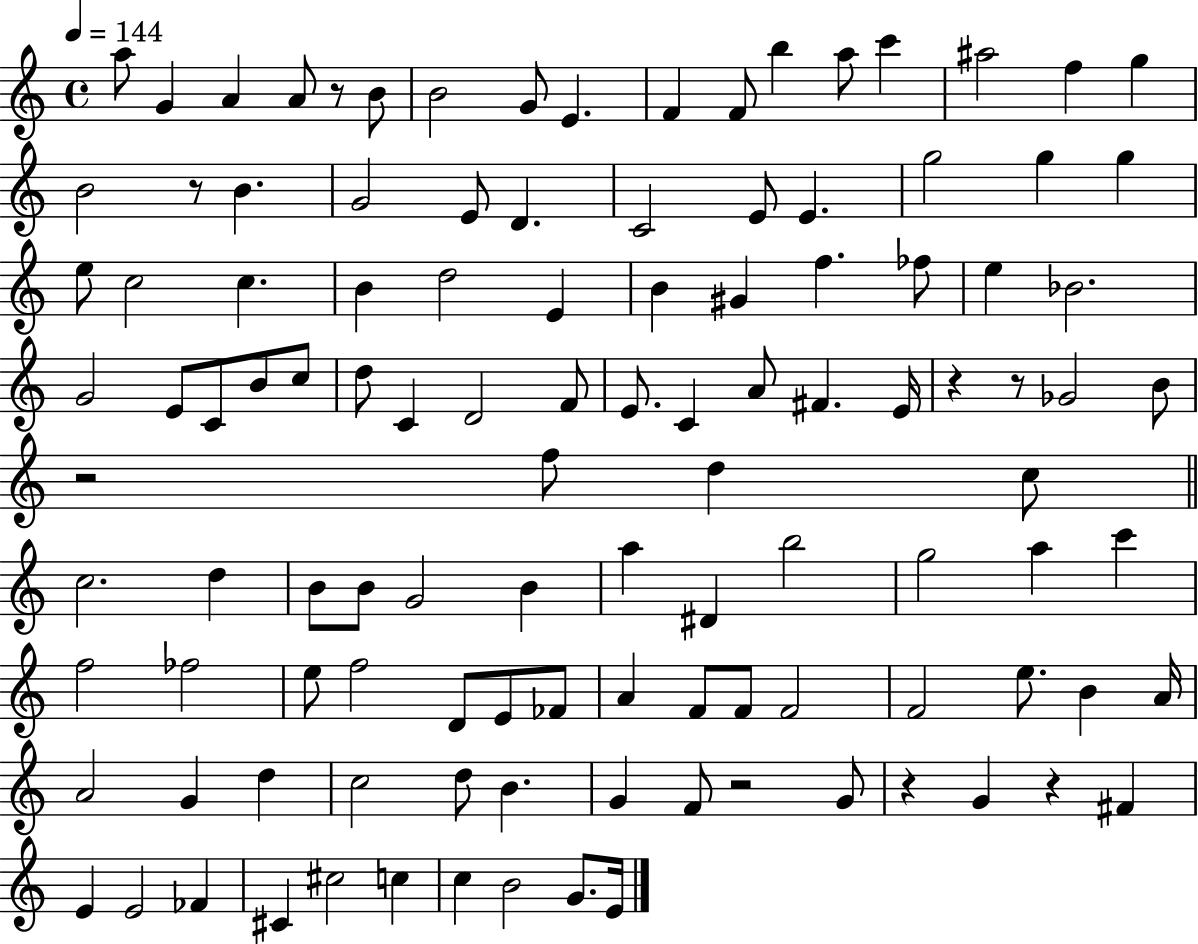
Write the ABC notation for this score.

X:1
T:
M:C
L:1/8
Q:1/4=144
K:C
a G2 A2 A z B | B4 G E3 | F2 F b2 a c'2 | ^a4 f2 g2 |
B4 z B3 | G4 E D3 | C4 E E3 | g4 g2 g2 |
e c4 c3 | B2 d4 E2 | B2 ^G2 f3 _f | e2 _B6 |
G4 E C B c | d C2 D4 F | E3/2 C2 A ^F3 E/2 | z2 z _G4 B |
z4 f d2 c ||
K:C
c6 d2 | B B G4 B2 | a2 ^D2 b4 | g4 a2 c'2 |
f4 _f4 | e f4 D E _F | A2 F F F4 | F4 e3/2 B2 A/2 |
A4 G2 d2 | c4 d B3 | G2 F z4 G | z2 G2 z2 ^F2 |
E2 E4 _F2 | ^C2 ^c4 =c2 | c2 B4 G3/2 E/2 |]